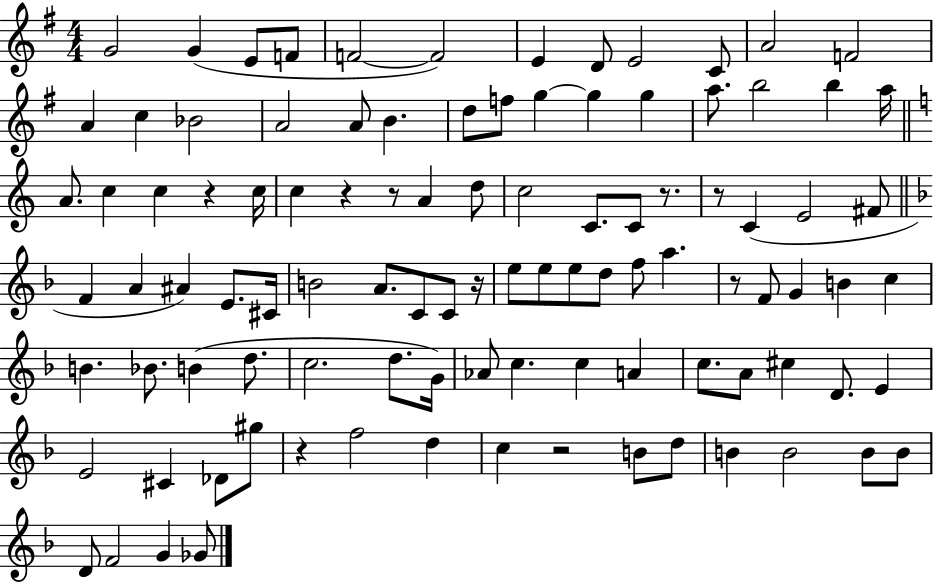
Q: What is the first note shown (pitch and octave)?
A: G4